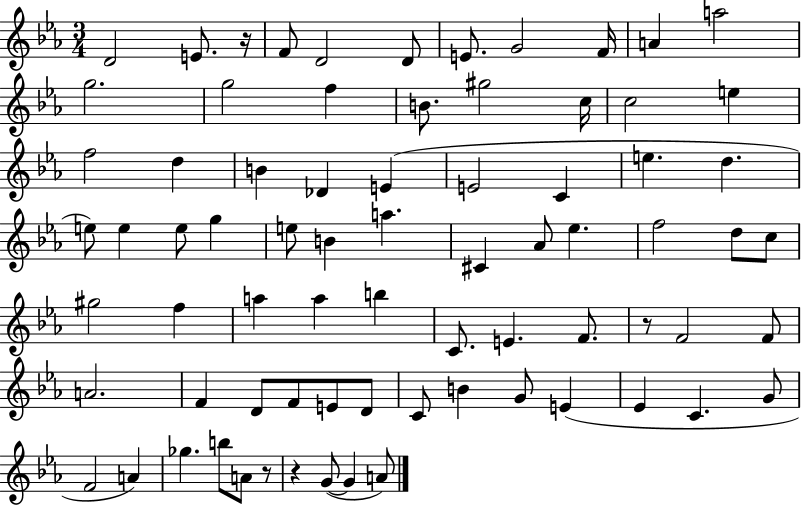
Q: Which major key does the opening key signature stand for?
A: Eb major